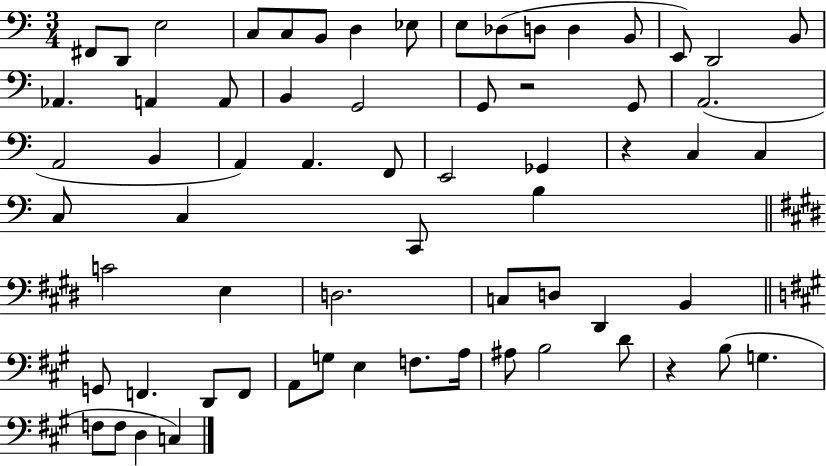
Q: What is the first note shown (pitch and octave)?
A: F#2